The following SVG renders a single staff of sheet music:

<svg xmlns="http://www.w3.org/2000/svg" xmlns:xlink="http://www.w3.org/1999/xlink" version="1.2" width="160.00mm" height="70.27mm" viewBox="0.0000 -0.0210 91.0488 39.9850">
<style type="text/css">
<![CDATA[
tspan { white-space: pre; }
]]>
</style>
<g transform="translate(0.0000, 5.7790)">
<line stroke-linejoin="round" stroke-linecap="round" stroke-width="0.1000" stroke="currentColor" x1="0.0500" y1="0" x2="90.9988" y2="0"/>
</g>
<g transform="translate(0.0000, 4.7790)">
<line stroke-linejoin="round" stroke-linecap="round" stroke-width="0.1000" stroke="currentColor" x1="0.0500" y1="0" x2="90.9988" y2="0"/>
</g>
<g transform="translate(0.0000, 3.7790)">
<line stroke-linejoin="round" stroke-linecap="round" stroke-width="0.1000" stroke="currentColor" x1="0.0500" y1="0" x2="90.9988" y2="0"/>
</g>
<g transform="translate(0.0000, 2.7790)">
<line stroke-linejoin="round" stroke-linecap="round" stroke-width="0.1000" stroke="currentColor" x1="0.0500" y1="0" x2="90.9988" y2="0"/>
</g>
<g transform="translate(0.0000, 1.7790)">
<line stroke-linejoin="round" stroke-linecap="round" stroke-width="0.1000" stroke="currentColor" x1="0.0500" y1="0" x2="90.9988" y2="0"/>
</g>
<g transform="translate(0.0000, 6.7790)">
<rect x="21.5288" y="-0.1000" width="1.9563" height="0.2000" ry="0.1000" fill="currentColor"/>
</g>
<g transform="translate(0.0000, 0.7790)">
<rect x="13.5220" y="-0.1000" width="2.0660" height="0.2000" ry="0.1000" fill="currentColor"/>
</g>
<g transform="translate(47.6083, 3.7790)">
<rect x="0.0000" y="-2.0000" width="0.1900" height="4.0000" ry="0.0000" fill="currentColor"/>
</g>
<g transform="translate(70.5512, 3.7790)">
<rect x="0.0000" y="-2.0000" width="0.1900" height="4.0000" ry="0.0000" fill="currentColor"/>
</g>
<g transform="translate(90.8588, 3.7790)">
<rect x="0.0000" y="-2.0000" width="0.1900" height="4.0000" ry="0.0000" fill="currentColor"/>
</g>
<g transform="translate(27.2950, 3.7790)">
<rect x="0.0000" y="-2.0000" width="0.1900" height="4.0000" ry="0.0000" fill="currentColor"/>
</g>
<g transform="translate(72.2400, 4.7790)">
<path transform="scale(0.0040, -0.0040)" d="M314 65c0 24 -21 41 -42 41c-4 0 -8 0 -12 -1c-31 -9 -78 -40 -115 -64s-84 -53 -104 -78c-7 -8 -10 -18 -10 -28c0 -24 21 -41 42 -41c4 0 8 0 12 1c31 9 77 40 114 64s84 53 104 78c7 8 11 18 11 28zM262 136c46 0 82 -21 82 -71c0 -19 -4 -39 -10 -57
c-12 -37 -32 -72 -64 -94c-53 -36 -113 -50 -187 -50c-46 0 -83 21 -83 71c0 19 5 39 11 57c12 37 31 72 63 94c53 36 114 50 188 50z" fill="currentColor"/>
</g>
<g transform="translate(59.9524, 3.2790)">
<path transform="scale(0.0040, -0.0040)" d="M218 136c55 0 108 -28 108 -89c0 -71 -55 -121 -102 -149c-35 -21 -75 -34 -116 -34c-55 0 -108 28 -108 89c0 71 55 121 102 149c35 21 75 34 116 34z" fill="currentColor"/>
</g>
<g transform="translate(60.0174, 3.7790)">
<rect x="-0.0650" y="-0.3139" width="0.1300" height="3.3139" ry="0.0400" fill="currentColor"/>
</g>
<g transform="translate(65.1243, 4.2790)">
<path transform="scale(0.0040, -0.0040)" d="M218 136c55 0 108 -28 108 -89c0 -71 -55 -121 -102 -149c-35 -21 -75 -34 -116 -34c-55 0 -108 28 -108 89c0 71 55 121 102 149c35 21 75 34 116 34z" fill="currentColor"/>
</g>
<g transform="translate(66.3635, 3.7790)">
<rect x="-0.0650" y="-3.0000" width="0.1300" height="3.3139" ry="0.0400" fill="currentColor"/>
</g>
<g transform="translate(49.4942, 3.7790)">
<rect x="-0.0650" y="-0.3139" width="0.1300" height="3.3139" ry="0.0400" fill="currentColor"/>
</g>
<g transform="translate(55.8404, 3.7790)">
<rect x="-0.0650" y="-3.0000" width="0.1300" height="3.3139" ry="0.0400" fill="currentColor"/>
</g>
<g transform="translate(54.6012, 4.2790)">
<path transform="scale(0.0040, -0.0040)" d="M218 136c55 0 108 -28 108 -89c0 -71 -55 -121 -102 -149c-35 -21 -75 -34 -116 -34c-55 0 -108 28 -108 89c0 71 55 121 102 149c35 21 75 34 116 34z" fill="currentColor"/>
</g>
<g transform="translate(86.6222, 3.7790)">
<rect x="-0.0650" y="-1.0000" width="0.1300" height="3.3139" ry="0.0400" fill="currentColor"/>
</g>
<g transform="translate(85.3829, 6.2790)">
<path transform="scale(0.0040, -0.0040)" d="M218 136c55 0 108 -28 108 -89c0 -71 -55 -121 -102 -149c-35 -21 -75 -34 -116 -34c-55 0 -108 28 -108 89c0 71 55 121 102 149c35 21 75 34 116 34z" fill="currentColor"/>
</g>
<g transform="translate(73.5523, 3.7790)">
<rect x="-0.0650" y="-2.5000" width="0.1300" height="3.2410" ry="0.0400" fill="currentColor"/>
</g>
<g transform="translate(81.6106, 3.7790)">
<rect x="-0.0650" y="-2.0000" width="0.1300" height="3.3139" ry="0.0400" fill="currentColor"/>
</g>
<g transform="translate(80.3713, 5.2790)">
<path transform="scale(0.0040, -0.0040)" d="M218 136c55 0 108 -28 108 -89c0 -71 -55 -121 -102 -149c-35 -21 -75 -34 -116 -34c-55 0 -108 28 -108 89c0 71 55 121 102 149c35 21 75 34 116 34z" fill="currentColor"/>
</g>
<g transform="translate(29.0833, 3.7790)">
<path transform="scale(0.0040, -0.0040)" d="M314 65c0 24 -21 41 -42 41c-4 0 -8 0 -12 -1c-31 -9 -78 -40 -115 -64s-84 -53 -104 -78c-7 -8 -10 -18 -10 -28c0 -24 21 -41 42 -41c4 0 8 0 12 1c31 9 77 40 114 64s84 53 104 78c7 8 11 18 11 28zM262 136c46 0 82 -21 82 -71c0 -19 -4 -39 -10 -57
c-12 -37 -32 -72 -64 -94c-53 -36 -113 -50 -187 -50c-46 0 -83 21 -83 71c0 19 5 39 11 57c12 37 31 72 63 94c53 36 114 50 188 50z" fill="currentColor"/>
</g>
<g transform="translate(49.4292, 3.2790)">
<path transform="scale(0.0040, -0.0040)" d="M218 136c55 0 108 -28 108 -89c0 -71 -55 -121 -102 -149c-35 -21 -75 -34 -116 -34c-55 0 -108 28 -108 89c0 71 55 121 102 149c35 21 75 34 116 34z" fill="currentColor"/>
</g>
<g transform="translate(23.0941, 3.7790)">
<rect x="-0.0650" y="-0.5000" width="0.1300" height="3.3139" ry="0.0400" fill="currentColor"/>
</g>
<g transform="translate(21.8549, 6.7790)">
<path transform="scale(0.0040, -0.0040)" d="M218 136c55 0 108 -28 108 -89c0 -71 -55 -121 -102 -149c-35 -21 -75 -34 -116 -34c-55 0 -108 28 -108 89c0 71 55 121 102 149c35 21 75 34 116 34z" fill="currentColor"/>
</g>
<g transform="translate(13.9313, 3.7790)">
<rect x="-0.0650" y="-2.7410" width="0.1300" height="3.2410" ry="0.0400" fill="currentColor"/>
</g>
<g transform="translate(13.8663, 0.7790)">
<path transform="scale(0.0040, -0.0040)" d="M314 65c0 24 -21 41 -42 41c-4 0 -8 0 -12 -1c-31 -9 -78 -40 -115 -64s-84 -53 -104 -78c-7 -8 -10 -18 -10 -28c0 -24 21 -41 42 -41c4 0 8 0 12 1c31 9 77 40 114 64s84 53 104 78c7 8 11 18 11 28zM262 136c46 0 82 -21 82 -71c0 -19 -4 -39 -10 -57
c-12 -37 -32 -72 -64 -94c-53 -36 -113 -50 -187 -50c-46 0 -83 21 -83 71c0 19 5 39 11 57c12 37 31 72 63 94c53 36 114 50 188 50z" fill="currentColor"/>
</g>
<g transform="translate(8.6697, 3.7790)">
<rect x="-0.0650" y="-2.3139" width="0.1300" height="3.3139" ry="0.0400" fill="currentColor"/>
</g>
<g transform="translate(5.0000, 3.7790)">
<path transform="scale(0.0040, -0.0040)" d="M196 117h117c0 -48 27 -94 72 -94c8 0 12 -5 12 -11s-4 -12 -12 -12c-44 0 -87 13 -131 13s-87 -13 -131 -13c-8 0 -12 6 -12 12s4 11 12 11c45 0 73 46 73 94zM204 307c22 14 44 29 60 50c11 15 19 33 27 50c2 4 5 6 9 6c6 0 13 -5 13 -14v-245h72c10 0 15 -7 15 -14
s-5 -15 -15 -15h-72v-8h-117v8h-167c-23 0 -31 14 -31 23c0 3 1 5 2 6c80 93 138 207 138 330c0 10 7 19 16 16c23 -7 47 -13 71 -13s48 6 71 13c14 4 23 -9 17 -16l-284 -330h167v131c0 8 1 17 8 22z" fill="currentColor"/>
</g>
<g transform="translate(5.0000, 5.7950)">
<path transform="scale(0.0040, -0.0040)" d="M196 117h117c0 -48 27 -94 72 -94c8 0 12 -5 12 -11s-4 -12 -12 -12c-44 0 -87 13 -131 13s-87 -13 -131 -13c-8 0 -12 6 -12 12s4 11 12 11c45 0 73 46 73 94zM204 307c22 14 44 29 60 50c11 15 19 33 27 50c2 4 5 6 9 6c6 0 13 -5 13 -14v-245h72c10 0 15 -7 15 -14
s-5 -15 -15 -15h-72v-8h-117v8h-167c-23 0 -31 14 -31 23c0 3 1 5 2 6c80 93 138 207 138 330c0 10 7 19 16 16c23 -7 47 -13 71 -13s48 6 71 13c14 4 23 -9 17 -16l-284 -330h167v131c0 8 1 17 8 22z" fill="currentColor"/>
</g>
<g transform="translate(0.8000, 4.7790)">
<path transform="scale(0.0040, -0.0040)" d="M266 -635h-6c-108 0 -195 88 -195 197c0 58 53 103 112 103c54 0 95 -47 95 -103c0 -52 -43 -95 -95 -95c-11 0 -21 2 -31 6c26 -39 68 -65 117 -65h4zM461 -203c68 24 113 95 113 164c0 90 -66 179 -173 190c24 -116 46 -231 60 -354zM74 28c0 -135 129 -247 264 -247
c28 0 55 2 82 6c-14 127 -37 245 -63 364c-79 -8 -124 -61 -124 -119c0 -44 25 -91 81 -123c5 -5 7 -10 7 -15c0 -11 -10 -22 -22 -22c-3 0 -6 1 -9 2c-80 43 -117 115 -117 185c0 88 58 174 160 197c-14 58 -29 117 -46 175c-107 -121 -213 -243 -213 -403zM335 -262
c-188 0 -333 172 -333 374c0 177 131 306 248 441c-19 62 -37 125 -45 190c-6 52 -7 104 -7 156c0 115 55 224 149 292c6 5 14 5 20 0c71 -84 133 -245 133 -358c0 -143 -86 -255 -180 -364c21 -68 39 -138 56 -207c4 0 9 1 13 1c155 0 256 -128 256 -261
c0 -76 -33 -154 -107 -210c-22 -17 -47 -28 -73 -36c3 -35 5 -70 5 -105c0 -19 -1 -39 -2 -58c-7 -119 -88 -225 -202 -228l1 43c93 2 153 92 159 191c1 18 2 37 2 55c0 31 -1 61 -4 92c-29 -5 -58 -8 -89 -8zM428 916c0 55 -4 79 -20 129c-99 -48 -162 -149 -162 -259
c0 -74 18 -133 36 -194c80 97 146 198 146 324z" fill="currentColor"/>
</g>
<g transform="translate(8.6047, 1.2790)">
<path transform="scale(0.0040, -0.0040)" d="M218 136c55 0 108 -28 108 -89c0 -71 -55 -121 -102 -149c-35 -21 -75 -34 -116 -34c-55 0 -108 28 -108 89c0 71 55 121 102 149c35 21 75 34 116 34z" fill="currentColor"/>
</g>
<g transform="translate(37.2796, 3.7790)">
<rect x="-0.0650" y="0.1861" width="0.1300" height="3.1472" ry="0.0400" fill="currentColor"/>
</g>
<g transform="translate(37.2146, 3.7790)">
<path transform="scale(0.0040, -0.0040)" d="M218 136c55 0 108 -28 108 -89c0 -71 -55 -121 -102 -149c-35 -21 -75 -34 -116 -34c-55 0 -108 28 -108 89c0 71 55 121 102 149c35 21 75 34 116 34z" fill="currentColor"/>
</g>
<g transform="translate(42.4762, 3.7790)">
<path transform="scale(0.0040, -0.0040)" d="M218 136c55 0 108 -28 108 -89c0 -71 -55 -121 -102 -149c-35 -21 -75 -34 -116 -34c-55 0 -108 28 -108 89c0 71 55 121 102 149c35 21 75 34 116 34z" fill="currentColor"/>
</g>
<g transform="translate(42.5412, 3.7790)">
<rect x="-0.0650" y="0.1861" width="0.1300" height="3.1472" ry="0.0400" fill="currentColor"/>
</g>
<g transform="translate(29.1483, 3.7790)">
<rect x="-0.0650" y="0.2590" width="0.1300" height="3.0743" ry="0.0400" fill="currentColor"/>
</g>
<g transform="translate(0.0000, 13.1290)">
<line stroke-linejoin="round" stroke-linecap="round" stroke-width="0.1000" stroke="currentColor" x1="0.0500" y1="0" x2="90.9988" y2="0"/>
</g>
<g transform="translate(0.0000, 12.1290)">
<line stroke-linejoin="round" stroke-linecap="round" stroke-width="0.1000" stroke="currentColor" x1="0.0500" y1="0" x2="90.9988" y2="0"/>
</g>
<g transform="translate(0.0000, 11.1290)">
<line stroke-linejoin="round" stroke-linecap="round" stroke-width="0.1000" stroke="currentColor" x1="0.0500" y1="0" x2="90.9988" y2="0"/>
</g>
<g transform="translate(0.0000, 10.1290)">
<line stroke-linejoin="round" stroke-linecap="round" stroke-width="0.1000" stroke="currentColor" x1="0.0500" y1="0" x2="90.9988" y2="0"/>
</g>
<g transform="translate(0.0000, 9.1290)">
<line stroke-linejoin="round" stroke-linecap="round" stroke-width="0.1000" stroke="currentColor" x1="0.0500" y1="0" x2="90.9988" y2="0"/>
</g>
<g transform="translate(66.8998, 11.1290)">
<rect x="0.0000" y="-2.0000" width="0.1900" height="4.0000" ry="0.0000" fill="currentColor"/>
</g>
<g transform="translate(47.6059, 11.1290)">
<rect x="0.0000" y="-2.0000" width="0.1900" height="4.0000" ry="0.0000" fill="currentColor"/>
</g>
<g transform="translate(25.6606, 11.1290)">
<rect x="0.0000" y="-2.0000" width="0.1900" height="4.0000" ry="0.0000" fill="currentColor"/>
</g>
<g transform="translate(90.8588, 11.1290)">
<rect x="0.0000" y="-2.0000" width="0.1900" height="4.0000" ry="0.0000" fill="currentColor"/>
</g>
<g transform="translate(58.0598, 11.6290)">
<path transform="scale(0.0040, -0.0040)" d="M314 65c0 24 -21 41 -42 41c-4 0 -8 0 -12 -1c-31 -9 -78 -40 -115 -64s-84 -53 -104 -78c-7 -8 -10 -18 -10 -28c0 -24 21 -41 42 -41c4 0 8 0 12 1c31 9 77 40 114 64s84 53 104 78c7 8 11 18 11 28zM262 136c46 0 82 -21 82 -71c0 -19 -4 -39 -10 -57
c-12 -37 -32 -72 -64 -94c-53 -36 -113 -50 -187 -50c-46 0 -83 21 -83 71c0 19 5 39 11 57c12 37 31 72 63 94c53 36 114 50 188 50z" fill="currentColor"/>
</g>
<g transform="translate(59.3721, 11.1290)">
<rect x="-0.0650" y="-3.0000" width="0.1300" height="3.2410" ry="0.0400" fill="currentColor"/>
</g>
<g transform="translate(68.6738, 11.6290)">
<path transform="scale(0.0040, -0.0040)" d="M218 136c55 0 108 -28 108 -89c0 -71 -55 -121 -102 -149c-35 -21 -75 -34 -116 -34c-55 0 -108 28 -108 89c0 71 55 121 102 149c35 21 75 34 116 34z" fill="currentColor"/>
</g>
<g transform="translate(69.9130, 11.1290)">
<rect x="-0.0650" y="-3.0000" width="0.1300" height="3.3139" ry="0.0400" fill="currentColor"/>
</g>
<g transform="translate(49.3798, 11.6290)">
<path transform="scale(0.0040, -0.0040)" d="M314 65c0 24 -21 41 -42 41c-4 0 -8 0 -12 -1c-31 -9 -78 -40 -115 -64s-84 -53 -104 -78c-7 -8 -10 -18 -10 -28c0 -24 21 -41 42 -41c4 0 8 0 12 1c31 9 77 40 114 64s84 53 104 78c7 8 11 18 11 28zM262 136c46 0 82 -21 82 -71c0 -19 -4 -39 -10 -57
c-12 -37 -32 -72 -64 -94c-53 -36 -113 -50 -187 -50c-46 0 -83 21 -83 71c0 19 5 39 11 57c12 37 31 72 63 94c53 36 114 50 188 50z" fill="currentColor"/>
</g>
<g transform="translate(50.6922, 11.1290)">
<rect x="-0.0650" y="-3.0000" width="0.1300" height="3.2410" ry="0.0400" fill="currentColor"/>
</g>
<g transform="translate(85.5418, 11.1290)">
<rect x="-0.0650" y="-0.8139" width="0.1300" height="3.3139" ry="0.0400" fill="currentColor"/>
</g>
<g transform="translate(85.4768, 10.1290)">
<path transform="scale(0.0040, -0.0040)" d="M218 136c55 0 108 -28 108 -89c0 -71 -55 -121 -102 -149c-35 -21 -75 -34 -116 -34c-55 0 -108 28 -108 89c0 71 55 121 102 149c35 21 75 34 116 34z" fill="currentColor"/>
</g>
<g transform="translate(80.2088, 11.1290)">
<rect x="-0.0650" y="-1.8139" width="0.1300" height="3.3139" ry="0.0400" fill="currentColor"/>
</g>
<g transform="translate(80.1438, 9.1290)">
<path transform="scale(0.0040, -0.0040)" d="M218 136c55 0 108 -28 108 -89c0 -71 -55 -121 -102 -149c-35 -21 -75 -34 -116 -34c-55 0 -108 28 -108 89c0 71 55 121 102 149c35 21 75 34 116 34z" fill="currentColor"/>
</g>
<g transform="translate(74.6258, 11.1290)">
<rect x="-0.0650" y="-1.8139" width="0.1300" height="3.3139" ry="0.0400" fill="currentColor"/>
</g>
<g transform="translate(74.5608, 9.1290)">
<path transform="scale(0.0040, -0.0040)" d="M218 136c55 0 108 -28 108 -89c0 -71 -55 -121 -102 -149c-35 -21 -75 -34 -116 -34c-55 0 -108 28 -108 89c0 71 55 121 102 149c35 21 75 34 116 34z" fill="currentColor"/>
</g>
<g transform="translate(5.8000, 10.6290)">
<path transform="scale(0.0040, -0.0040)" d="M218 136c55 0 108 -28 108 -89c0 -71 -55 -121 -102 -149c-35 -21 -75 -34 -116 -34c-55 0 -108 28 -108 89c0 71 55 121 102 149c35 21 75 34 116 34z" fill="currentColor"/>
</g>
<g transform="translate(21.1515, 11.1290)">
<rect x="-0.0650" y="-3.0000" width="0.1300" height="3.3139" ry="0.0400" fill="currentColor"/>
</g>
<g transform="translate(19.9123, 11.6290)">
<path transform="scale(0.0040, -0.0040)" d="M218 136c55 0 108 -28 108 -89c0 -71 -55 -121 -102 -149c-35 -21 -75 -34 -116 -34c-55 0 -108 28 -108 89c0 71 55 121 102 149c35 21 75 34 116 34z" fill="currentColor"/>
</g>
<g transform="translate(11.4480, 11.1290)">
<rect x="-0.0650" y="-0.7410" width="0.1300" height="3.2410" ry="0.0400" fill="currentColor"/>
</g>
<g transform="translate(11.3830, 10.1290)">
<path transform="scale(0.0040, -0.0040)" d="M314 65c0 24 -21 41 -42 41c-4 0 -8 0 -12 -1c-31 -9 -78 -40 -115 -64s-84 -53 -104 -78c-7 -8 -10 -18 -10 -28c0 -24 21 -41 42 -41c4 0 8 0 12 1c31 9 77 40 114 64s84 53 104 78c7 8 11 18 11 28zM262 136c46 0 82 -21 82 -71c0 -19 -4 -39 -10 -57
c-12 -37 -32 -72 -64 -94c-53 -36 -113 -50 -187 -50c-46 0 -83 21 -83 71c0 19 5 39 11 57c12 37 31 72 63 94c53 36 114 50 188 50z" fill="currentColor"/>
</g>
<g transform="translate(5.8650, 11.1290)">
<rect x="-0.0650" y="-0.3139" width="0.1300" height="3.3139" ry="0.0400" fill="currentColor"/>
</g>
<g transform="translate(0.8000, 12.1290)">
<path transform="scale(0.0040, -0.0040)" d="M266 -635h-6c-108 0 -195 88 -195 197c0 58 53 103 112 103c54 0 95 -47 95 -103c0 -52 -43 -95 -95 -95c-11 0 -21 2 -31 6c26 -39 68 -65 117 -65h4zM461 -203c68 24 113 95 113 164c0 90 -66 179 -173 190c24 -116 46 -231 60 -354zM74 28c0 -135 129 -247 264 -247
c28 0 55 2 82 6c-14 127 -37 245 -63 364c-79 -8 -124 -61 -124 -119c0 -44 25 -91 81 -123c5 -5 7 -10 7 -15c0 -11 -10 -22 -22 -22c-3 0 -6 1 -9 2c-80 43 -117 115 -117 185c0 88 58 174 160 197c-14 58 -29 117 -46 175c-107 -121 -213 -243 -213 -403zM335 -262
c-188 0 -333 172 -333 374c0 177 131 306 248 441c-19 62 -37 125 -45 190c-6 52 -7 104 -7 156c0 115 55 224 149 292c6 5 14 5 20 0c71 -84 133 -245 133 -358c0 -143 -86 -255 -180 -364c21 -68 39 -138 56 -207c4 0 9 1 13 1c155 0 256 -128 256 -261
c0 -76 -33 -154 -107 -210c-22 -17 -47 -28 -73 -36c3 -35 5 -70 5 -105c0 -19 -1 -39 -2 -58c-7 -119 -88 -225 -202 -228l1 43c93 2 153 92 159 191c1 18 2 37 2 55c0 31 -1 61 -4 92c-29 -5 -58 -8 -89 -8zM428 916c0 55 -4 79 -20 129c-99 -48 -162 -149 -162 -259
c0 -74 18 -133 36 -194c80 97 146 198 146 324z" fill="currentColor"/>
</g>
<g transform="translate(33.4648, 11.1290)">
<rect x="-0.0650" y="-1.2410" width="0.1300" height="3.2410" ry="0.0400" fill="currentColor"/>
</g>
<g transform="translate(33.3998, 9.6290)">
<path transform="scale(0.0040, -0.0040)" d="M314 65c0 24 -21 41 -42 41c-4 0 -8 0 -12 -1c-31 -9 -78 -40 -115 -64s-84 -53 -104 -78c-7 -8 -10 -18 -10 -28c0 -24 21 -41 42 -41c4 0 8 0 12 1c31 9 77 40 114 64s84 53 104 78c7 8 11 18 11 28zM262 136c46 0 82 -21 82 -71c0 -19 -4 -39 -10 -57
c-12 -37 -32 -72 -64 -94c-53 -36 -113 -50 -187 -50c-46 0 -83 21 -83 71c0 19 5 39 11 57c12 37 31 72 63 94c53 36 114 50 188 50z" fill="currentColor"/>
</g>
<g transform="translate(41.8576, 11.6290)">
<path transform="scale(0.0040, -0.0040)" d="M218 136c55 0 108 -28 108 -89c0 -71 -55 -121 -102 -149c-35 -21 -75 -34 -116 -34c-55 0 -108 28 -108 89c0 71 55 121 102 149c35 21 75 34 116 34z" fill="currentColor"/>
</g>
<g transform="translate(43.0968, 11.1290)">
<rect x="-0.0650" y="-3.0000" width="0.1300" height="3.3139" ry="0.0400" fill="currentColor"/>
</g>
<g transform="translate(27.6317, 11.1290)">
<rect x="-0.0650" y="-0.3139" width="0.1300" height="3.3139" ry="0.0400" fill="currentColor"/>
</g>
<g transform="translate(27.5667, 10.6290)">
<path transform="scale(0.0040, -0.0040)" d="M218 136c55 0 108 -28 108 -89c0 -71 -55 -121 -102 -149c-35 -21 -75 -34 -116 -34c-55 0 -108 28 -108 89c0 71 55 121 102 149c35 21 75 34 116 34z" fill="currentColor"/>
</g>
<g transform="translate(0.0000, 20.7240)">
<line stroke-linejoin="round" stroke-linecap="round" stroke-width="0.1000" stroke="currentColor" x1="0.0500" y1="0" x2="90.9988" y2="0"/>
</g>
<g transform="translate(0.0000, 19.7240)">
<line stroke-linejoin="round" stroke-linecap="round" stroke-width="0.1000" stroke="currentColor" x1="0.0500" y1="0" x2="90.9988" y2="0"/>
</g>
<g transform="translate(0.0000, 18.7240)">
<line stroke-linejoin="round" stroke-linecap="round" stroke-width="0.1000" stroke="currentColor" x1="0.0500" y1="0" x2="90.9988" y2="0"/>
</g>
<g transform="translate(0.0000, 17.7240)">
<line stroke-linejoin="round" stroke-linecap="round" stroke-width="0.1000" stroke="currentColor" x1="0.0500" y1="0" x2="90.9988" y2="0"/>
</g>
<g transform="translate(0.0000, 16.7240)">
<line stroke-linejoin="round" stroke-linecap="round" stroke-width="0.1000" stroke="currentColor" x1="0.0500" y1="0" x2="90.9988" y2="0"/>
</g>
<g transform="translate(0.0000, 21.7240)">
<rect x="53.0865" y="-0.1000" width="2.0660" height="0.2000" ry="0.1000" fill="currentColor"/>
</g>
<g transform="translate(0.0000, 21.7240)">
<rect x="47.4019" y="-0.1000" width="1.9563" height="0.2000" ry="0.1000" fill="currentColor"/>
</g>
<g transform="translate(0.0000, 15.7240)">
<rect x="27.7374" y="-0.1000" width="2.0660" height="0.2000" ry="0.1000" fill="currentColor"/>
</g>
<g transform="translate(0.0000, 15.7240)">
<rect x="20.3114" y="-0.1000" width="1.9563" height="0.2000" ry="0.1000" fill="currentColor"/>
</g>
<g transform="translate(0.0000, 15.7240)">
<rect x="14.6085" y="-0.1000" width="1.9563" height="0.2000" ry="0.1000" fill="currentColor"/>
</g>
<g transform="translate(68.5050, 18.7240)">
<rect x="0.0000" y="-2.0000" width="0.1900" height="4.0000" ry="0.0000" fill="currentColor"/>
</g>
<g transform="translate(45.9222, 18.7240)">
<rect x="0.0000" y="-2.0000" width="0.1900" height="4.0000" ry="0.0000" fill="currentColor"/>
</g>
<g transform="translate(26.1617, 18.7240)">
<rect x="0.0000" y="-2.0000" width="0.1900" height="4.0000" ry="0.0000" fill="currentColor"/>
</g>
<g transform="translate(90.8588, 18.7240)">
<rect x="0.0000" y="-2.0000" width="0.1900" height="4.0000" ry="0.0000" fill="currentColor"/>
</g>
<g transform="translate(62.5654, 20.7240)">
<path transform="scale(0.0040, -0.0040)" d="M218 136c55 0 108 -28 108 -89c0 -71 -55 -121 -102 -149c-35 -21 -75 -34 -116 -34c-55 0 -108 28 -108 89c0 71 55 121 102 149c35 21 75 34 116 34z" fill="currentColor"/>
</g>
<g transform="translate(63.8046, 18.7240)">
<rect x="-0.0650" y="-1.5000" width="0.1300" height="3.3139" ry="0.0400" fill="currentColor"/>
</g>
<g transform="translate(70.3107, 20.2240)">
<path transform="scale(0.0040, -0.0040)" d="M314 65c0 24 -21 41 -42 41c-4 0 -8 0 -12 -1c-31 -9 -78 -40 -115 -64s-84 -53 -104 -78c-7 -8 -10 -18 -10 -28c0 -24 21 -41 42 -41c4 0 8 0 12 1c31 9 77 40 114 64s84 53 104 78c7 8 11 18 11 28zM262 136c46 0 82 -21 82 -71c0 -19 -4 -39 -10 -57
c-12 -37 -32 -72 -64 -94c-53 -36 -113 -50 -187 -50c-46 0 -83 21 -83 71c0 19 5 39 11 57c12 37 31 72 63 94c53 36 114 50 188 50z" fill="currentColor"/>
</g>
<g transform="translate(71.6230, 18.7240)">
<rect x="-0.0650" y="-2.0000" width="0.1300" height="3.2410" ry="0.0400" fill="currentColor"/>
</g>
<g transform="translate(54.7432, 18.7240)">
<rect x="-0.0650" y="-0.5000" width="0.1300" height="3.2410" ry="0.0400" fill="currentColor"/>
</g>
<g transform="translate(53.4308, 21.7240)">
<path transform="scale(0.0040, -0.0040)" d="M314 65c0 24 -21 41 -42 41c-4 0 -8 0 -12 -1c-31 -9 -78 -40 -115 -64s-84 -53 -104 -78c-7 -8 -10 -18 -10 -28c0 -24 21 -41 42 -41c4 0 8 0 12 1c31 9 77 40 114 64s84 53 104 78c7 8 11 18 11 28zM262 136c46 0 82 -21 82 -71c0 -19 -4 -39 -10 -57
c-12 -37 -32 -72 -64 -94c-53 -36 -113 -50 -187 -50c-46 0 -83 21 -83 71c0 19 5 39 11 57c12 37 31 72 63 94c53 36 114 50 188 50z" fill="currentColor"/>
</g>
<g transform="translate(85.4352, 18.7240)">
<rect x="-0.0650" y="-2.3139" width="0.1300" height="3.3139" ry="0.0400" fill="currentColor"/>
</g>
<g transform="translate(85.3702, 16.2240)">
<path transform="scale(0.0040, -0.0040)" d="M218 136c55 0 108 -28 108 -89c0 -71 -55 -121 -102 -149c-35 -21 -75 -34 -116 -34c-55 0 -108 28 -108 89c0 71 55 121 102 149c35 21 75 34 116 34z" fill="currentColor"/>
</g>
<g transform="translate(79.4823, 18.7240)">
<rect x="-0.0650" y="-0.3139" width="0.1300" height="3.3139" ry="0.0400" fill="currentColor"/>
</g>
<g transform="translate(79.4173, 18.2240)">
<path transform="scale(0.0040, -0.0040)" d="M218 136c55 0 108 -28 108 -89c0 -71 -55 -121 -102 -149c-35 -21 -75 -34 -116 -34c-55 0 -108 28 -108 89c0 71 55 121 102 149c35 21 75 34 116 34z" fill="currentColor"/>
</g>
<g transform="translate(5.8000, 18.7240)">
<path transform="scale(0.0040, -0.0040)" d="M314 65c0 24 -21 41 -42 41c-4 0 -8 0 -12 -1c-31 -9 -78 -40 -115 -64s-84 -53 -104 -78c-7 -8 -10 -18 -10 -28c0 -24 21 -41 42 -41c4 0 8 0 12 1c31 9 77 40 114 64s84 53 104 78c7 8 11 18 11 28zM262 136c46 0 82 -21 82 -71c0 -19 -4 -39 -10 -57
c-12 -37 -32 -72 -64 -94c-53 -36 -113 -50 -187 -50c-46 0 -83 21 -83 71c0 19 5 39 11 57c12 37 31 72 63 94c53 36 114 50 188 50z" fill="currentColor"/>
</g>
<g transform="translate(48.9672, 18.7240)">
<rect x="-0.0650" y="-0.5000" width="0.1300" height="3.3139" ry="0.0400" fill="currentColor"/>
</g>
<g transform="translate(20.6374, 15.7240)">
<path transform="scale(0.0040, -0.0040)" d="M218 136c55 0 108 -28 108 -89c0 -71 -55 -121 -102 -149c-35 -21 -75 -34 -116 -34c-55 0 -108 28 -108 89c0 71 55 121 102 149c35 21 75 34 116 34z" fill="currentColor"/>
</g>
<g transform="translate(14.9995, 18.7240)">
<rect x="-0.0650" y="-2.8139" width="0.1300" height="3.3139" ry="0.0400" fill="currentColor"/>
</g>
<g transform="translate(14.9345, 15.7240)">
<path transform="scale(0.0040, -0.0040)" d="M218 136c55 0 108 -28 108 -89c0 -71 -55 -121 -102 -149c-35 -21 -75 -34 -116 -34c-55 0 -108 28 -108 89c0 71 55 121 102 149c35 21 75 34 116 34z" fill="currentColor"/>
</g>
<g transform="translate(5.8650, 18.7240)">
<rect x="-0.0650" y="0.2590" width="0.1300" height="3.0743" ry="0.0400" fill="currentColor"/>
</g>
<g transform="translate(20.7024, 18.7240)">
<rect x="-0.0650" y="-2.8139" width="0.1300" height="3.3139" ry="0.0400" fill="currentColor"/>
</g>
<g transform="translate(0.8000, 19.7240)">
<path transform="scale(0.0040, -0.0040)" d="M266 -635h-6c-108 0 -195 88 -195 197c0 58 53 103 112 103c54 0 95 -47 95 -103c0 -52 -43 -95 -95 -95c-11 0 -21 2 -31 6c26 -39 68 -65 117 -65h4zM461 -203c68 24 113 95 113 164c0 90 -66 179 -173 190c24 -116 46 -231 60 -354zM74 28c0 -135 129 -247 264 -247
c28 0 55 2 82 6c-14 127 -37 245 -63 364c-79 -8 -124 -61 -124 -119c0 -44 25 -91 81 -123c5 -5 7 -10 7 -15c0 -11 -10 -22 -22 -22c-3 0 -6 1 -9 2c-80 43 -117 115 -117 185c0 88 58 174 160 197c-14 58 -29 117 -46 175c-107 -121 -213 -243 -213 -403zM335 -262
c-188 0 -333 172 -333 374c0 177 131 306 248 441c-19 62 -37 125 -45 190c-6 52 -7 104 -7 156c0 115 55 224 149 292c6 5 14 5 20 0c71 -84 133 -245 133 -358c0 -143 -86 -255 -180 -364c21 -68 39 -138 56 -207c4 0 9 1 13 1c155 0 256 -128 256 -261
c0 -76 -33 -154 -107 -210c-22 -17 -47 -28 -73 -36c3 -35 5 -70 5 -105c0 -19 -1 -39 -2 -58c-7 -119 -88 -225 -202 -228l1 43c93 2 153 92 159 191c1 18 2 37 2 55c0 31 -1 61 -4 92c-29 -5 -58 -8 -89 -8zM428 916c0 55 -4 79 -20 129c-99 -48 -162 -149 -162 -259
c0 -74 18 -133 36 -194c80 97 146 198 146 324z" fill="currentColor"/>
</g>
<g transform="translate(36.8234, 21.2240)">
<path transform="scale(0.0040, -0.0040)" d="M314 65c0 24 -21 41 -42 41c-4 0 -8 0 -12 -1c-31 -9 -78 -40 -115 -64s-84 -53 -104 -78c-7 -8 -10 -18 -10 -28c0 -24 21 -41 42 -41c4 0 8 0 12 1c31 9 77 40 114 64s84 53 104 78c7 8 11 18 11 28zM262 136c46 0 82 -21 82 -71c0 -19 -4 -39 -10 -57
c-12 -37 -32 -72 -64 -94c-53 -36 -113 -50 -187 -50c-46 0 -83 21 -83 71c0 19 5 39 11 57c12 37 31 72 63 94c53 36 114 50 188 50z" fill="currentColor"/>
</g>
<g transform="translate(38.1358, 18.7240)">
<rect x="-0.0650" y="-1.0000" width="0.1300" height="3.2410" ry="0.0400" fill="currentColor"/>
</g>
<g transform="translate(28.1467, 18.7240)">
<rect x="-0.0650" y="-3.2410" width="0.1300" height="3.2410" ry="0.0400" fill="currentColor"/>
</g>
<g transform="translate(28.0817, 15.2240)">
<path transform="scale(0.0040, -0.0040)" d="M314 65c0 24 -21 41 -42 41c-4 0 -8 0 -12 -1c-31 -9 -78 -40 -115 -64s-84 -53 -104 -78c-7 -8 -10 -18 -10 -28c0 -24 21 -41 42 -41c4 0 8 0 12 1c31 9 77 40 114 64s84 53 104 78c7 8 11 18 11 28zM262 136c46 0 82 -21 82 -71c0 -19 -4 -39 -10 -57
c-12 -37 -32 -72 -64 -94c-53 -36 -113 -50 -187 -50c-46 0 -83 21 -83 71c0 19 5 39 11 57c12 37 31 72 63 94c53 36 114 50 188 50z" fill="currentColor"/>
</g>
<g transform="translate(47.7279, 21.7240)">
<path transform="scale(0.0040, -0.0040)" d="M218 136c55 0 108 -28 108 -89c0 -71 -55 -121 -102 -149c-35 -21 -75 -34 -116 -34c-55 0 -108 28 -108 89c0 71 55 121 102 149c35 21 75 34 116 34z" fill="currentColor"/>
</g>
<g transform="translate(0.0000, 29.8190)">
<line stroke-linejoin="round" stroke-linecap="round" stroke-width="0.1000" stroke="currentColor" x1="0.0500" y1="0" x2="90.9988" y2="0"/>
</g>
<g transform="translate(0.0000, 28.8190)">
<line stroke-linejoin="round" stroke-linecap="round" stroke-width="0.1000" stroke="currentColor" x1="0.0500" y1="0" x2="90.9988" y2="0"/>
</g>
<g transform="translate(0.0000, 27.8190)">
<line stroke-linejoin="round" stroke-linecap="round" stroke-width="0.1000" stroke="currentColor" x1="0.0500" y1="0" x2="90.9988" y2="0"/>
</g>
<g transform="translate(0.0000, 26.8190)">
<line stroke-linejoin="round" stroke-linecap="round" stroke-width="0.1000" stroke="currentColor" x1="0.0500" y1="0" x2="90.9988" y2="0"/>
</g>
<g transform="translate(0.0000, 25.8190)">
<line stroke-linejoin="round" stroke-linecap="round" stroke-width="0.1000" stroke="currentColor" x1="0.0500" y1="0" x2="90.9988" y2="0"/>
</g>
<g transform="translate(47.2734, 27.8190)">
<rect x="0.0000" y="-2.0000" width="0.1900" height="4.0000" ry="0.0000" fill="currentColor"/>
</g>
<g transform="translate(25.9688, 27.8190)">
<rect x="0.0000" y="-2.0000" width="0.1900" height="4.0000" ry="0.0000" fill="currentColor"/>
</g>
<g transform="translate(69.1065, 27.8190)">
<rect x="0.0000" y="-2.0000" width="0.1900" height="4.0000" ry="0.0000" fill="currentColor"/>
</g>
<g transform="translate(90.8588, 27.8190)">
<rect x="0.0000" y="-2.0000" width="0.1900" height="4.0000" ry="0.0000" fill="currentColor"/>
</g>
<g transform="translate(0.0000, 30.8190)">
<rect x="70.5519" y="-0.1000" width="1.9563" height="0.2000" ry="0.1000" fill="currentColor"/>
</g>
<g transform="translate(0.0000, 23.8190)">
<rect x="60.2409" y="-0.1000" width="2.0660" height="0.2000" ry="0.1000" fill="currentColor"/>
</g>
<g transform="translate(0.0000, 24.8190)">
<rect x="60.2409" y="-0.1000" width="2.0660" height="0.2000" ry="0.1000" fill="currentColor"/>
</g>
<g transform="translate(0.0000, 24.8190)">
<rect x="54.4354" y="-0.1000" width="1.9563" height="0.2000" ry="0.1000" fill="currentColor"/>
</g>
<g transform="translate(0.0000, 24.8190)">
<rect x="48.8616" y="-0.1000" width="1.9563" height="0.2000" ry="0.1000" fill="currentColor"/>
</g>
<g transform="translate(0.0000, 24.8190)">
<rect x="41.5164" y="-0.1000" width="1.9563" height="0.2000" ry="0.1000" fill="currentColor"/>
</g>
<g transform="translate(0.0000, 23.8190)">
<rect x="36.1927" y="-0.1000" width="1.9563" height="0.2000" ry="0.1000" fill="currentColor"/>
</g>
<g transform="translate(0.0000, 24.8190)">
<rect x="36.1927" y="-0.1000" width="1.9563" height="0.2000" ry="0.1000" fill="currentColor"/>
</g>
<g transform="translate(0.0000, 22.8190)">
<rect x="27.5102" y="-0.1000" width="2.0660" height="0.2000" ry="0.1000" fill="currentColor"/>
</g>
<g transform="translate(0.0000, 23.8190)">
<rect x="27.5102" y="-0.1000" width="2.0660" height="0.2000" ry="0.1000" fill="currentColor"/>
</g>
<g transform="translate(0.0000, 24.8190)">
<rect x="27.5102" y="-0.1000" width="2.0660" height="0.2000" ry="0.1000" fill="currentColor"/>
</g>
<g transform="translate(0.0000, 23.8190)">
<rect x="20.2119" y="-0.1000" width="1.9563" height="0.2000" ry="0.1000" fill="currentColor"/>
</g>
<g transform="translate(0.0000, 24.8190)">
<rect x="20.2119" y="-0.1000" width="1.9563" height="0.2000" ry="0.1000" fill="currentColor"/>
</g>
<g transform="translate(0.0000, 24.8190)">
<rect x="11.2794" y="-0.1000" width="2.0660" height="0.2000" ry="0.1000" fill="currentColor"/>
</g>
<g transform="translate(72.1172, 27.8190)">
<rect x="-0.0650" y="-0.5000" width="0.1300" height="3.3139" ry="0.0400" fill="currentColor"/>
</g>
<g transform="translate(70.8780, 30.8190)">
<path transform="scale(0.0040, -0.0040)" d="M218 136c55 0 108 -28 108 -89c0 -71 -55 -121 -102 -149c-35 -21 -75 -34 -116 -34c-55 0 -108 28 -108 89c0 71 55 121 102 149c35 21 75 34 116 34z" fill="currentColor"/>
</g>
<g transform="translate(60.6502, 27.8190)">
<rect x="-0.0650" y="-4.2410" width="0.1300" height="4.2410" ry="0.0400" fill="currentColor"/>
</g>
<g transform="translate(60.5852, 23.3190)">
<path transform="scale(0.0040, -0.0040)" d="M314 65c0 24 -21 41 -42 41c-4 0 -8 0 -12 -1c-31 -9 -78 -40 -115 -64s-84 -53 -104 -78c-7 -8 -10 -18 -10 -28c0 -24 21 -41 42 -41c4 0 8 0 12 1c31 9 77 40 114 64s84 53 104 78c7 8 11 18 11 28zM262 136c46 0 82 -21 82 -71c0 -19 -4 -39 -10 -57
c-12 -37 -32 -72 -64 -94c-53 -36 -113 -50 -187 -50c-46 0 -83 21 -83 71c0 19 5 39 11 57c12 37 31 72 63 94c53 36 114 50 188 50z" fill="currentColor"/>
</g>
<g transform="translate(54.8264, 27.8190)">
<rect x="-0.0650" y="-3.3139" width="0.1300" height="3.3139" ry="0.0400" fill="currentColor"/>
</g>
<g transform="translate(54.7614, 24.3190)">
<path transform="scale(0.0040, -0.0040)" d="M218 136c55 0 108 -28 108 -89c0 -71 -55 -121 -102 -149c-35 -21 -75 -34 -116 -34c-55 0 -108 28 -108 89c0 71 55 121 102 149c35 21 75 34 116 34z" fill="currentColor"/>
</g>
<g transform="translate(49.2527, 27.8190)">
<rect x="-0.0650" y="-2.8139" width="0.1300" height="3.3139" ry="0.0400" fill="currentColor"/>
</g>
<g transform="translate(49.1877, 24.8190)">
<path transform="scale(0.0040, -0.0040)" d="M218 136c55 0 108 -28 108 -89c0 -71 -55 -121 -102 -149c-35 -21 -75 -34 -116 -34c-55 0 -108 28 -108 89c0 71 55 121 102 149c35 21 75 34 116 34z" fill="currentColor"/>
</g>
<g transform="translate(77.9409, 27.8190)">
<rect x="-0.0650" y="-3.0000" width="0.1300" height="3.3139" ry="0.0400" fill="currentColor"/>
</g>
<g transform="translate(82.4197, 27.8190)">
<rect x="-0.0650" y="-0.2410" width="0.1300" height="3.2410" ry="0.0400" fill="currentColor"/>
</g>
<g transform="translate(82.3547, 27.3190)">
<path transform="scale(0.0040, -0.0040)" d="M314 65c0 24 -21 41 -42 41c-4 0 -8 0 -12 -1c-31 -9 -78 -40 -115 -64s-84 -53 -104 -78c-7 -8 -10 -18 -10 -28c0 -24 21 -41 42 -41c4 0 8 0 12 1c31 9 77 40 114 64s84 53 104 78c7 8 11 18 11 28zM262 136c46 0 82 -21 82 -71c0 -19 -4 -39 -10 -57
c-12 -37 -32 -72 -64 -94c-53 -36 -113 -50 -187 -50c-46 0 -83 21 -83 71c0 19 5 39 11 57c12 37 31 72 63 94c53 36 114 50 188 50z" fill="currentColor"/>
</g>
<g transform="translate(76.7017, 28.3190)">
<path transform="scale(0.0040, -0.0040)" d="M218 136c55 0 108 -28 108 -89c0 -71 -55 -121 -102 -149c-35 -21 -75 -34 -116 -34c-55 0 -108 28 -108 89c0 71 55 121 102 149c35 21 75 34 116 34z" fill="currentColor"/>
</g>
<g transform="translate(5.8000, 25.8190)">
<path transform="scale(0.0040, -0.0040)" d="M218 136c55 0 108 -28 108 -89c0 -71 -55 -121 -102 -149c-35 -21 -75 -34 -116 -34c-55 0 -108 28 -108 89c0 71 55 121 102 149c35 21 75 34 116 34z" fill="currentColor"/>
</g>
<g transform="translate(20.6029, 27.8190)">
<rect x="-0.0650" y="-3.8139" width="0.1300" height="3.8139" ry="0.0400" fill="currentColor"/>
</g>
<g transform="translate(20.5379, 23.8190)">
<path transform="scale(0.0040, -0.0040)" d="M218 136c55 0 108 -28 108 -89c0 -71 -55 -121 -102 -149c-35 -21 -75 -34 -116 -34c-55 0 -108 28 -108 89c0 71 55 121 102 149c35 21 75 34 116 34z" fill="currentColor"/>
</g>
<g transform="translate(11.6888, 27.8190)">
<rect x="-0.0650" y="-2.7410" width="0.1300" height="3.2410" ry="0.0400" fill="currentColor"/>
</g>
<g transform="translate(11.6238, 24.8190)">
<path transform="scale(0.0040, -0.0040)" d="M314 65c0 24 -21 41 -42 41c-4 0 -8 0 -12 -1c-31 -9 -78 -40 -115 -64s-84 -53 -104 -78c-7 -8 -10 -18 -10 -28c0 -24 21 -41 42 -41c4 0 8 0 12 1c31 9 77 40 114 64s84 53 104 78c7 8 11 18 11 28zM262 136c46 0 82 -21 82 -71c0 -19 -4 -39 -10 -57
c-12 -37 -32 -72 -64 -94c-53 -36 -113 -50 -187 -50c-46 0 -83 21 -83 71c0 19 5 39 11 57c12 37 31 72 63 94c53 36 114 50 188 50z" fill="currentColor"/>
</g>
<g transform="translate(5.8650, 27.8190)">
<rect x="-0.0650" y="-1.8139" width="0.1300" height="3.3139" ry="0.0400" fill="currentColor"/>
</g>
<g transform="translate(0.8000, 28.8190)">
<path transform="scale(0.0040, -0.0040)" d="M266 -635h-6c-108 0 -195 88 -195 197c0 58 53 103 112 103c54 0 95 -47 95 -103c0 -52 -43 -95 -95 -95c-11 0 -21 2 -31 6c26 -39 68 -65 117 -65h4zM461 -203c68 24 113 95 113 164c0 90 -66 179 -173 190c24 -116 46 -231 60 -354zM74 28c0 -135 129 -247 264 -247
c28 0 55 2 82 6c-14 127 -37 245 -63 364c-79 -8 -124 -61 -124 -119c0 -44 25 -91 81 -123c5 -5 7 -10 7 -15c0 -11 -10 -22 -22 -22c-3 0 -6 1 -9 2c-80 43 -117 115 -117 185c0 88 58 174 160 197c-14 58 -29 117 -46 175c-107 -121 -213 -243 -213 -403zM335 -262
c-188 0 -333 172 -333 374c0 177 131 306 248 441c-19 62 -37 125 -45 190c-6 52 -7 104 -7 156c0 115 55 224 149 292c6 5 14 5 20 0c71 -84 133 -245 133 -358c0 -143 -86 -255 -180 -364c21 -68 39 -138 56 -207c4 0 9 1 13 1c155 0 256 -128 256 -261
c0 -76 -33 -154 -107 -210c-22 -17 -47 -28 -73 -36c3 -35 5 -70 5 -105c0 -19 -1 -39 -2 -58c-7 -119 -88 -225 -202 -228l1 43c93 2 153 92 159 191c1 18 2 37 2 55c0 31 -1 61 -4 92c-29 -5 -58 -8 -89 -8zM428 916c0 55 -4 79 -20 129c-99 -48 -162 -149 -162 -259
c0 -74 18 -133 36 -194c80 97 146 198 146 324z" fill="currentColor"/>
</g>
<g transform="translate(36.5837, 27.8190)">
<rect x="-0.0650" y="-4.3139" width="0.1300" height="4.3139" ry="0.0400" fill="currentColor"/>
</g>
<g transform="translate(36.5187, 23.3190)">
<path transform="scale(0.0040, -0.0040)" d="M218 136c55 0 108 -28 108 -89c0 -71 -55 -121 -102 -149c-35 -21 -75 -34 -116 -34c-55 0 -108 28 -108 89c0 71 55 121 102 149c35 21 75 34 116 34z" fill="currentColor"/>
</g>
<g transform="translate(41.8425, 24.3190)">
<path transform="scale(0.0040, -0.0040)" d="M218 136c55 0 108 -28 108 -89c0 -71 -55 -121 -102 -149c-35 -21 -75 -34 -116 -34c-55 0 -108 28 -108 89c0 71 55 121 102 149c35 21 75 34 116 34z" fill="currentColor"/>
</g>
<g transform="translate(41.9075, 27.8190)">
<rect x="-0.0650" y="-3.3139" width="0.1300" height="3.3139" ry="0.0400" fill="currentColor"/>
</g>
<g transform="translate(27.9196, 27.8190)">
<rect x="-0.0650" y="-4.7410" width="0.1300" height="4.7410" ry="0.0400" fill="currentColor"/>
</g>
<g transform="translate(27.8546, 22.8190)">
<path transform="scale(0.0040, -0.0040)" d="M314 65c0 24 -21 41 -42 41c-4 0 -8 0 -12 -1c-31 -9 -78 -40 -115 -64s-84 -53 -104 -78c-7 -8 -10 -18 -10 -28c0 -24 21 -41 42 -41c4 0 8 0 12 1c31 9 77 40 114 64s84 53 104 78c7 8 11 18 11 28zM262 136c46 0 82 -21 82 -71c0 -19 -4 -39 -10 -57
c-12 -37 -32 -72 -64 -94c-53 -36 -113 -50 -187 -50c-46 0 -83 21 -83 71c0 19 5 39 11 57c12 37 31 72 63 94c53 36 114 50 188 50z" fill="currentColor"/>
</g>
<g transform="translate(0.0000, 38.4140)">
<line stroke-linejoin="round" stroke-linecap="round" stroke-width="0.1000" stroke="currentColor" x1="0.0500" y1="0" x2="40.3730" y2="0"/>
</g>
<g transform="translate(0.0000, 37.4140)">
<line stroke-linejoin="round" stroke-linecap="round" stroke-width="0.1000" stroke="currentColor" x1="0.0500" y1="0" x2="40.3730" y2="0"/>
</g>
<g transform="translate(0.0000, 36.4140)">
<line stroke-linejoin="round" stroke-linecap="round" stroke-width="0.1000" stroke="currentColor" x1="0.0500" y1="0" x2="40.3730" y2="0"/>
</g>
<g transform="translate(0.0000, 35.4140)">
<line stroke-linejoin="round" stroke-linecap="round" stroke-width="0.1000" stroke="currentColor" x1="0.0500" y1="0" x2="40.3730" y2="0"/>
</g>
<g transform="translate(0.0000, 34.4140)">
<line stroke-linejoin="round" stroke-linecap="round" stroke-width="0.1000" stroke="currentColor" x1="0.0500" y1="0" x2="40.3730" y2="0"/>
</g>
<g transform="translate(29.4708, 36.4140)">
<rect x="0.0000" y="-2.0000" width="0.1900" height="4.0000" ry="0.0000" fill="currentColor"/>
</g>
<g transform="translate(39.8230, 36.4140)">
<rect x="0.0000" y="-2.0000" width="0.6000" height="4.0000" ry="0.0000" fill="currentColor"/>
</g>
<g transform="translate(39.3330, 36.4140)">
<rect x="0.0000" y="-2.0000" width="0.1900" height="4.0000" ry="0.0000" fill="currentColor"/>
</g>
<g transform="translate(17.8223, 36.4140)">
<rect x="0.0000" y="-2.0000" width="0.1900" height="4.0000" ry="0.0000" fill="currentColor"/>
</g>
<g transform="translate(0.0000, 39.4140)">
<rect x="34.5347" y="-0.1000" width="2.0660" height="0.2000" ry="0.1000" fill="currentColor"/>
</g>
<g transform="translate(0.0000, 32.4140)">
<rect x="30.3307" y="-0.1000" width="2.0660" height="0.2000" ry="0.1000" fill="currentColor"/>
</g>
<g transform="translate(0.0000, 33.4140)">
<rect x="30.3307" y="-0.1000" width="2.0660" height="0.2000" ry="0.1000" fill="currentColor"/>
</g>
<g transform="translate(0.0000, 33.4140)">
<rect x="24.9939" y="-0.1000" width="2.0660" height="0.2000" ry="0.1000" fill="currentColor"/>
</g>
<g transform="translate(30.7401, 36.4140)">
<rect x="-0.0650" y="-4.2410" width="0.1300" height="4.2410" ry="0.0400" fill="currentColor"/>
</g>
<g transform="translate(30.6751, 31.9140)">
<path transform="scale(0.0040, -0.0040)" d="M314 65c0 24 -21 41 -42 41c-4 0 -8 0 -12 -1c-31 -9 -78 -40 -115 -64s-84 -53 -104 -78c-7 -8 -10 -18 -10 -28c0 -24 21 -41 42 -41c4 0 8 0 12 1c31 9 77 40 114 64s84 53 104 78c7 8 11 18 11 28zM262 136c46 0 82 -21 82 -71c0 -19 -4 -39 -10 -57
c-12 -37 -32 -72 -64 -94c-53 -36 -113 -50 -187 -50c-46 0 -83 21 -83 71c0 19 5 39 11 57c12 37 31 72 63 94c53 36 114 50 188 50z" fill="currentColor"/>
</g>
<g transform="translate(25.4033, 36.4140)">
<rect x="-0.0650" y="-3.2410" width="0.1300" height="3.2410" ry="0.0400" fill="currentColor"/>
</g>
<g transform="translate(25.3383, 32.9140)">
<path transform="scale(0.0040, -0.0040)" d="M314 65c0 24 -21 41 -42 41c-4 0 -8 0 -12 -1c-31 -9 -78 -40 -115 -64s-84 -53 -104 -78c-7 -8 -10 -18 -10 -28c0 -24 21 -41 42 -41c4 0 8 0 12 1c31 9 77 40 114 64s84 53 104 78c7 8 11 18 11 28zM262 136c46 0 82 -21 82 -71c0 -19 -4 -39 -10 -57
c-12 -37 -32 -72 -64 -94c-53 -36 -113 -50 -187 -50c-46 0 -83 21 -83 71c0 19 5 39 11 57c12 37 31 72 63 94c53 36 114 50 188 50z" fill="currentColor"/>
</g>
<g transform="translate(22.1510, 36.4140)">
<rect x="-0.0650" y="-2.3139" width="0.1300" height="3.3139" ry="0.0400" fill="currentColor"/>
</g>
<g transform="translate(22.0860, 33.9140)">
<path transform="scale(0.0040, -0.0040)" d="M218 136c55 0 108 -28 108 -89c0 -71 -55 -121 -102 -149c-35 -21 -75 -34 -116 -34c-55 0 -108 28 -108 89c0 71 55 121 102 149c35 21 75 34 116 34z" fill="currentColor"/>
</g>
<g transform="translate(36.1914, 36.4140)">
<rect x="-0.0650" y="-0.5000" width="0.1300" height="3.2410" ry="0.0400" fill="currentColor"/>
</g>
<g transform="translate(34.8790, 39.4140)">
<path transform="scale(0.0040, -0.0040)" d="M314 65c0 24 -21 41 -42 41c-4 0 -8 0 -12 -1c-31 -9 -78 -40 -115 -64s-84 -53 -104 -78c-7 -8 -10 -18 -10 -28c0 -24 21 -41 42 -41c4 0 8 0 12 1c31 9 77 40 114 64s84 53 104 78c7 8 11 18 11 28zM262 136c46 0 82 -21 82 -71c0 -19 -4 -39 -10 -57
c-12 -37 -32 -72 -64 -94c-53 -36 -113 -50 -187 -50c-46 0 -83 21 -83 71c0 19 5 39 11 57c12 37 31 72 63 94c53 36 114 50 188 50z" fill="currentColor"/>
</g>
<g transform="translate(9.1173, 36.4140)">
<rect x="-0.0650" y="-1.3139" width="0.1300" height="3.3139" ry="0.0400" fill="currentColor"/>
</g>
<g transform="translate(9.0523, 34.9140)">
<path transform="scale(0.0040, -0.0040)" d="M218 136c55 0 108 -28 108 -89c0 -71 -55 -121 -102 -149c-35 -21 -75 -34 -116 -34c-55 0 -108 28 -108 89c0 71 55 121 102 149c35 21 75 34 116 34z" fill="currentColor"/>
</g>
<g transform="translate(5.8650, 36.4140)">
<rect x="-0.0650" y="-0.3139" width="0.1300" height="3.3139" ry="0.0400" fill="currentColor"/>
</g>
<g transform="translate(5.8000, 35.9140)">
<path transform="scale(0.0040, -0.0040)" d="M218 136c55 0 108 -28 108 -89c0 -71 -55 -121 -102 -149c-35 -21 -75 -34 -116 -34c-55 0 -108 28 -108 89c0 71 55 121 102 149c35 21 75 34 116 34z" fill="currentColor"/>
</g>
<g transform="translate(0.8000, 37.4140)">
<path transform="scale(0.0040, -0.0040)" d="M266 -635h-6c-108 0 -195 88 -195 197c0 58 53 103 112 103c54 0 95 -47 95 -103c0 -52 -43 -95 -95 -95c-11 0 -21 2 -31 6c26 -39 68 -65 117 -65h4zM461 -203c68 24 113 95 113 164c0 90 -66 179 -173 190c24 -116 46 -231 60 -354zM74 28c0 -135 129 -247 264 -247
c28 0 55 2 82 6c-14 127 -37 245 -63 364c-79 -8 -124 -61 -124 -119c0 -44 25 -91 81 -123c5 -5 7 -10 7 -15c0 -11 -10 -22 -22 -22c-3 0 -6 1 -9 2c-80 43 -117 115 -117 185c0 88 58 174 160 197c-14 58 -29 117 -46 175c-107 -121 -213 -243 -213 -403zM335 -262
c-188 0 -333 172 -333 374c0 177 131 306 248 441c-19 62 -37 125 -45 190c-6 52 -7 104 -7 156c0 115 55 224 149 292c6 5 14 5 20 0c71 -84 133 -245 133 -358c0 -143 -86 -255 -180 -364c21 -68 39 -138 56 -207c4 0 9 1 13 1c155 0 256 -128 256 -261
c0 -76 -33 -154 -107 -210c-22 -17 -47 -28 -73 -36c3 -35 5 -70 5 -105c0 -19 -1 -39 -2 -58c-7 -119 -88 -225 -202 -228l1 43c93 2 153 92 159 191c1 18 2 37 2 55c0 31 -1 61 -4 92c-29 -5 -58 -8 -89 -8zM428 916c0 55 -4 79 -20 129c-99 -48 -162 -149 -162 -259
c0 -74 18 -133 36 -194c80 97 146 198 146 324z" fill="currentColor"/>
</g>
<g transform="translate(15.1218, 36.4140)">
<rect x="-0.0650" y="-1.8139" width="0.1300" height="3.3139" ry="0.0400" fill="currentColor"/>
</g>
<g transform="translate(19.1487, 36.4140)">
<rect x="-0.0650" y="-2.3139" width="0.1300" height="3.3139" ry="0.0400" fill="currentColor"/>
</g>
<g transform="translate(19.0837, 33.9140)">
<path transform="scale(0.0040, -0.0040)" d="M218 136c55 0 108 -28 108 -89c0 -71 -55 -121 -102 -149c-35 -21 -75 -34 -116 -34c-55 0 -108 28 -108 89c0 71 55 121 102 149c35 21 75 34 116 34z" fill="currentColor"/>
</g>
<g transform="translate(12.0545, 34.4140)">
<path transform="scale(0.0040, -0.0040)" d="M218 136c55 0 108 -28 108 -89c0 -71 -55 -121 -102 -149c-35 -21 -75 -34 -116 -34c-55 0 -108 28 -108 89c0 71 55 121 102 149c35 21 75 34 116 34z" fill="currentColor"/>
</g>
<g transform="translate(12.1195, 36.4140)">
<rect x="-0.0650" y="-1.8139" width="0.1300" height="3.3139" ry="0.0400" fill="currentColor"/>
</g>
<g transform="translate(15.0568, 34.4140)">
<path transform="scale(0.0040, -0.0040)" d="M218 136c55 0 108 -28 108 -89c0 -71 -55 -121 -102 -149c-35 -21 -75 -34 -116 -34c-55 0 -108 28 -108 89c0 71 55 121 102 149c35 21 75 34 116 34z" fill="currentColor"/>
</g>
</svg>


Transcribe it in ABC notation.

X:1
T:
M:4/4
L:1/8
K:C
g2 a4 C2 | B4 B2 B2 | c2 A2 c2 A2 | G4 F2 D2 |
c2 d4 A2 | c2 e4 A2 | A4 A4 | A2 f2 f2 d2 |
B4 a2 a2 | b4 D4 | C2 C4 E2 | F4 c2 g2 |
f2 a4 c'2 | e'4 d'2 b2 | a2 b2 d'4 | C2 A2 c4 |
c2 e2 f2 f2 | g2 g2 b4 | d'4 C4 |]